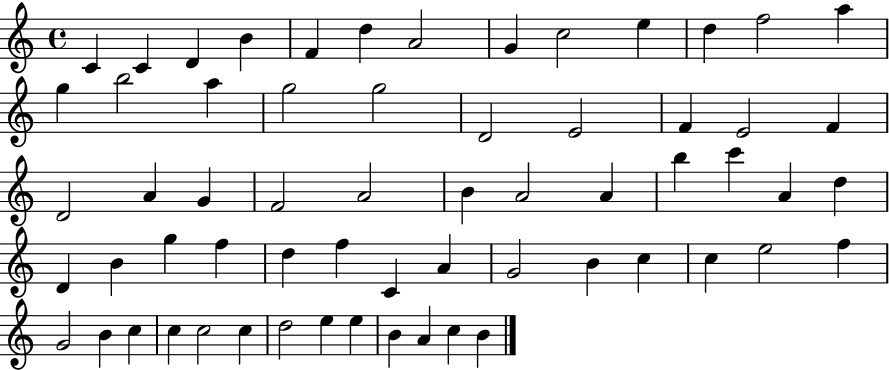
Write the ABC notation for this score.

X:1
T:
M:C
L:1/8
K:C
C2 C2 D2 B2 | F2 d2 A4 | G2 c4 e2 | d2 f4 a2 |
g2 b4 a2 | g4 g4 | D4 E4 | F2 E4 F2 |
D4 A2 G2 | F4 A4 | B2 A4 A2 | b2 c'2 A2 d2 |
D2 B2 g2 f2 | d2 f2 C2 A2 | G4 B2 c2 | c2 e4 f2 |
G4 B2 c2 | c2 c4 c2 | d4 e2 e2 | B2 A2 c2 B2 |]